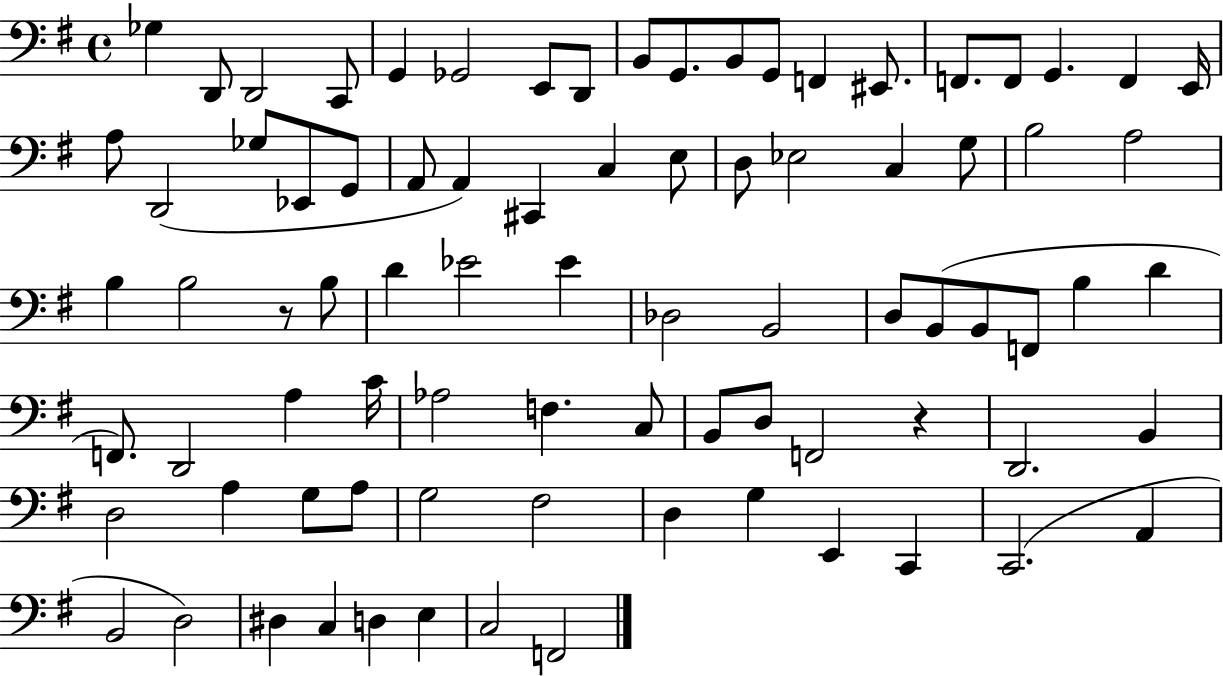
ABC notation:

X:1
T:
M:C
L:1/8
K:G clef=bass
_G,2 D,, D,,4 C,, | G,,2 _G,,4 E,, D,, | B,, G,,3/2 B,, G,, =F,,2 ^E,,3/2 | =F,,3/2 =F,, G,,3 =F,,2 E,,/2 |
A, (D,,4 _G, _E,, =G,, | A,, A,,2) ^C,,2 =C,2 E, | D, _E,4 C,2 G, | B,4 A,4 |
B,2 B,4 z B, | D2 _E4 _E2 | _D,4 B,,4 | D, (B,, B,, =F,, B,2 D2 |
=F,,3/2) D,,4 A,2 C/2 | _A,4 =F,3 C, | B,, D, =F,,4 z2 | D,,6 B,,2 |
D,4 A,2 G, A, | G,4 F,4 | D,2 G,2 E,,2 C,,2 | (C,,6 A,,2 |
B,,4 D,4) | ^D,2 C,2 =D,2 E,2 | C,4 =F,,4 |]